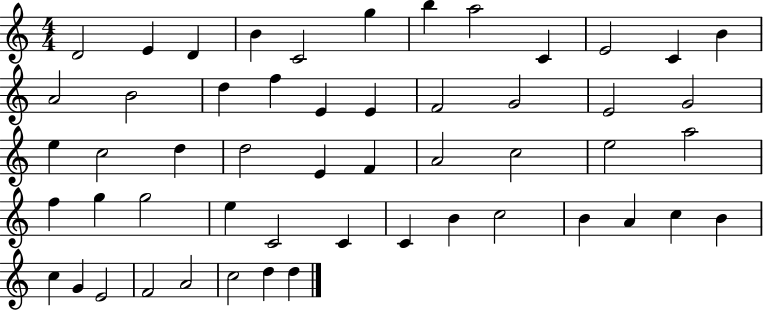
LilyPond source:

{
  \clef treble
  \numericTimeSignature
  \time 4/4
  \key c \major
  d'2 e'4 d'4 | b'4 c'2 g''4 | b''4 a''2 c'4 | e'2 c'4 b'4 | \break a'2 b'2 | d''4 f''4 e'4 e'4 | f'2 g'2 | e'2 g'2 | \break e''4 c''2 d''4 | d''2 e'4 f'4 | a'2 c''2 | e''2 a''2 | \break f''4 g''4 g''2 | e''4 c'2 c'4 | c'4 b'4 c''2 | b'4 a'4 c''4 b'4 | \break c''4 g'4 e'2 | f'2 a'2 | c''2 d''4 d''4 | \bar "|."
}